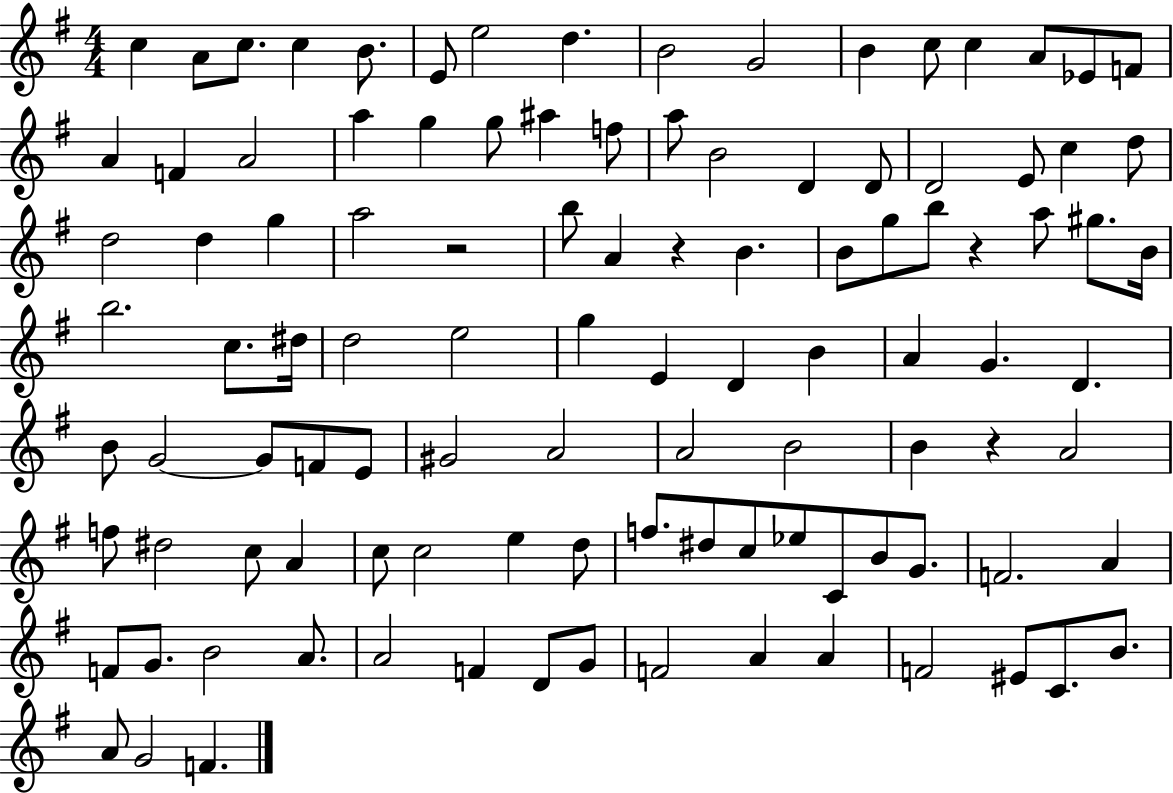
C5/q A4/e C5/e. C5/q B4/e. E4/e E5/h D5/q. B4/h G4/h B4/q C5/e C5/q A4/e Eb4/e F4/e A4/q F4/q A4/h A5/q G5/q G5/e A#5/q F5/e A5/e B4/h D4/q D4/e D4/h E4/e C5/q D5/e D5/h D5/q G5/q A5/h R/h B5/e A4/q R/q B4/q. B4/e G5/e B5/e R/q A5/e G#5/e. B4/s B5/h. C5/e. D#5/s D5/h E5/h G5/q E4/q D4/q B4/q A4/q G4/q. D4/q. B4/e G4/h G4/e F4/e E4/e G#4/h A4/h A4/h B4/h B4/q R/q A4/h F5/e D#5/h C5/e A4/q C5/e C5/h E5/q D5/e F5/e. D#5/e C5/e Eb5/e C4/e B4/e G4/e. F4/h. A4/q F4/e G4/e. B4/h A4/e. A4/h F4/q D4/e G4/e F4/h A4/q A4/q F4/h E#4/e C4/e. B4/e. A4/e G4/h F4/q.